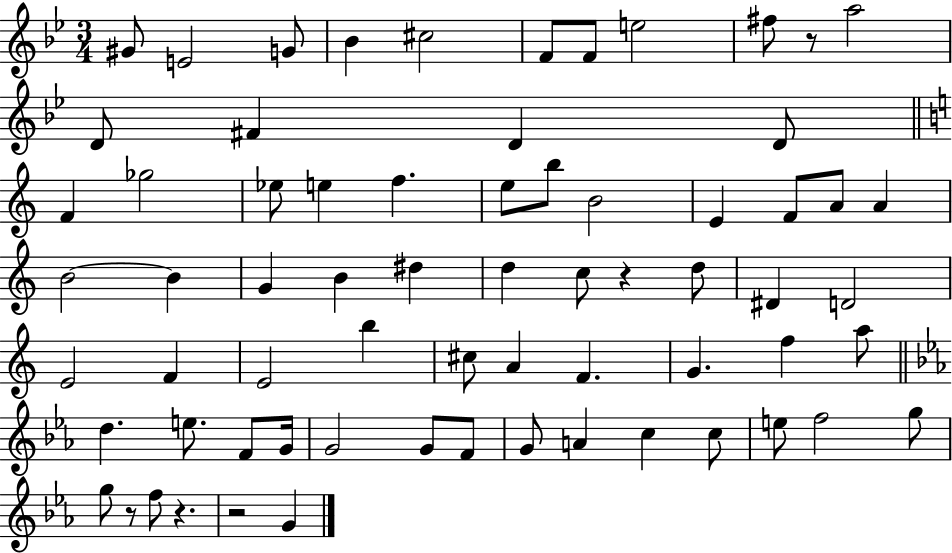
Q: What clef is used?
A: treble